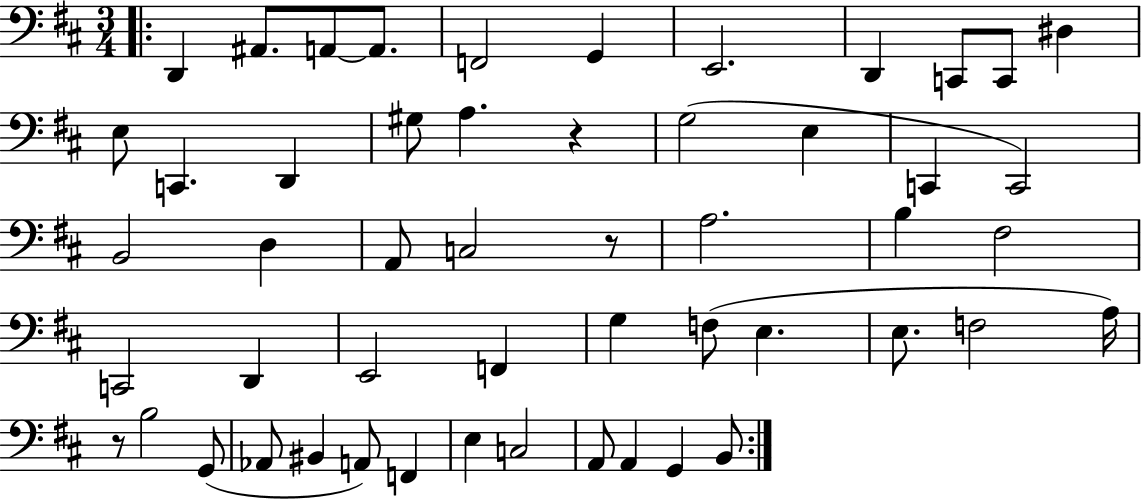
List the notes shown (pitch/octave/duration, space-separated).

D2/q A#2/e. A2/e A2/e. F2/h G2/q E2/h. D2/q C2/e C2/e D#3/q E3/e C2/q. D2/q G#3/e A3/q. R/q G3/h E3/q C2/q C2/h B2/h D3/q A2/e C3/h R/e A3/h. B3/q F#3/h C2/h D2/q E2/h F2/q G3/q F3/e E3/q. E3/e. F3/h A3/s R/e B3/h G2/e Ab2/e B#2/q A2/e F2/q E3/q C3/h A2/e A2/q G2/q B2/e